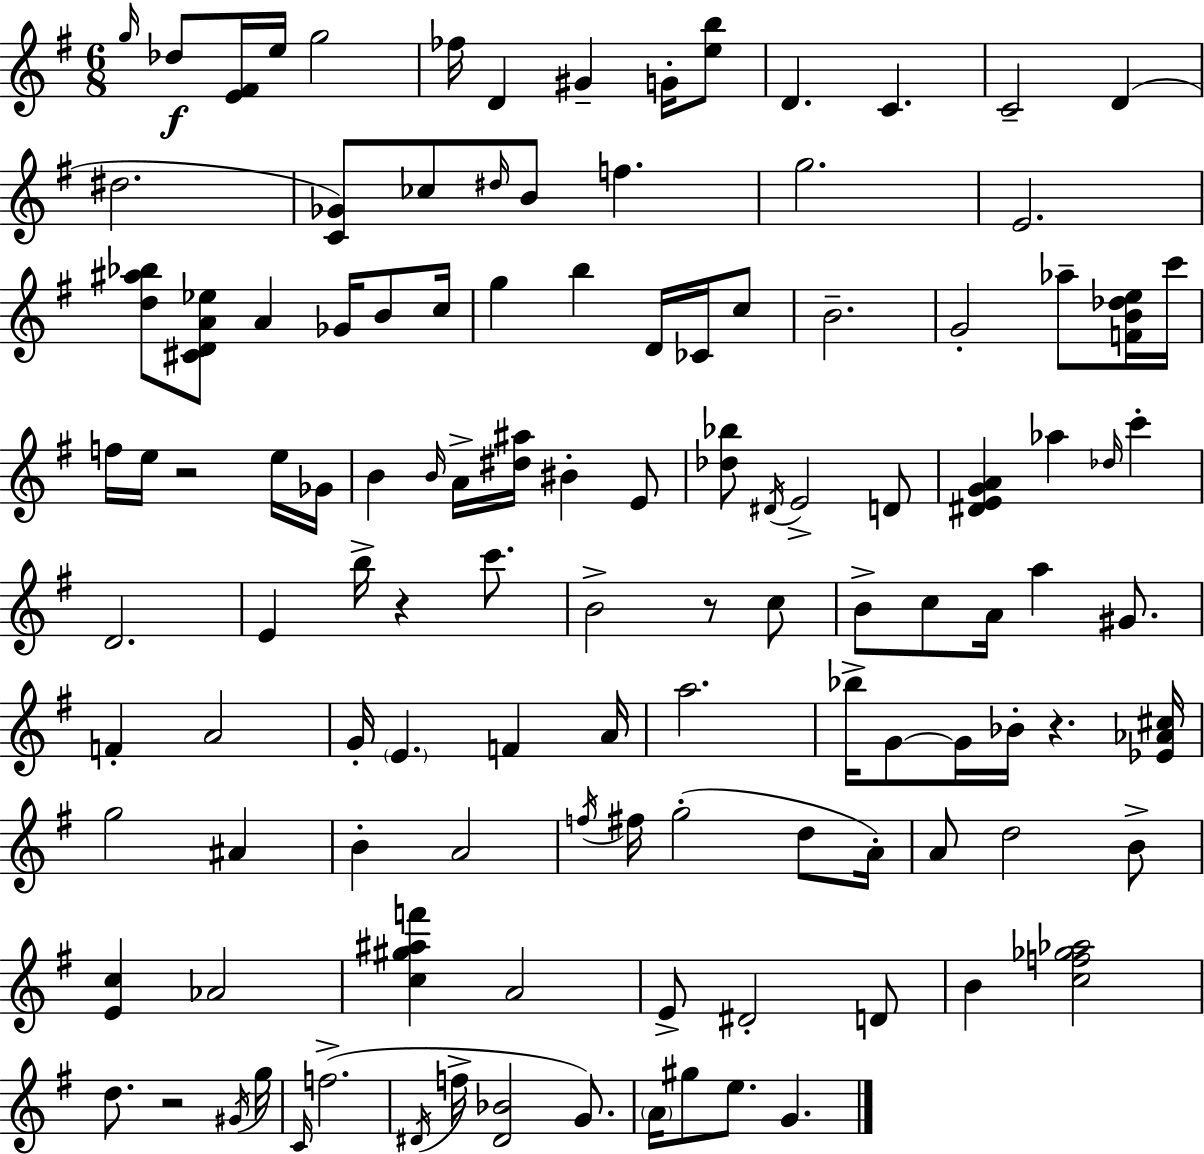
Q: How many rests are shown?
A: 5